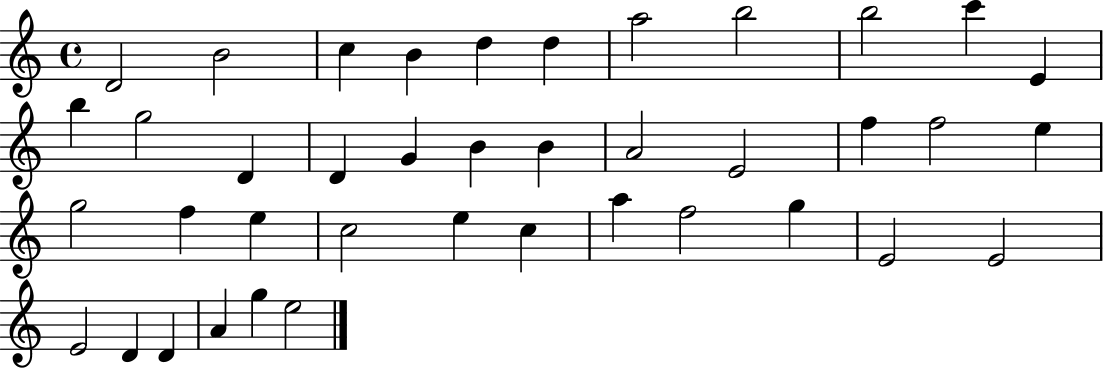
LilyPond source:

{
  \clef treble
  \time 4/4
  \defaultTimeSignature
  \key c \major
  d'2 b'2 | c''4 b'4 d''4 d''4 | a''2 b''2 | b''2 c'''4 e'4 | \break b''4 g''2 d'4 | d'4 g'4 b'4 b'4 | a'2 e'2 | f''4 f''2 e''4 | \break g''2 f''4 e''4 | c''2 e''4 c''4 | a''4 f''2 g''4 | e'2 e'2 | \break e'2 d'4 d'4 | a'4 g''4 e''2 | \bar "|."
}